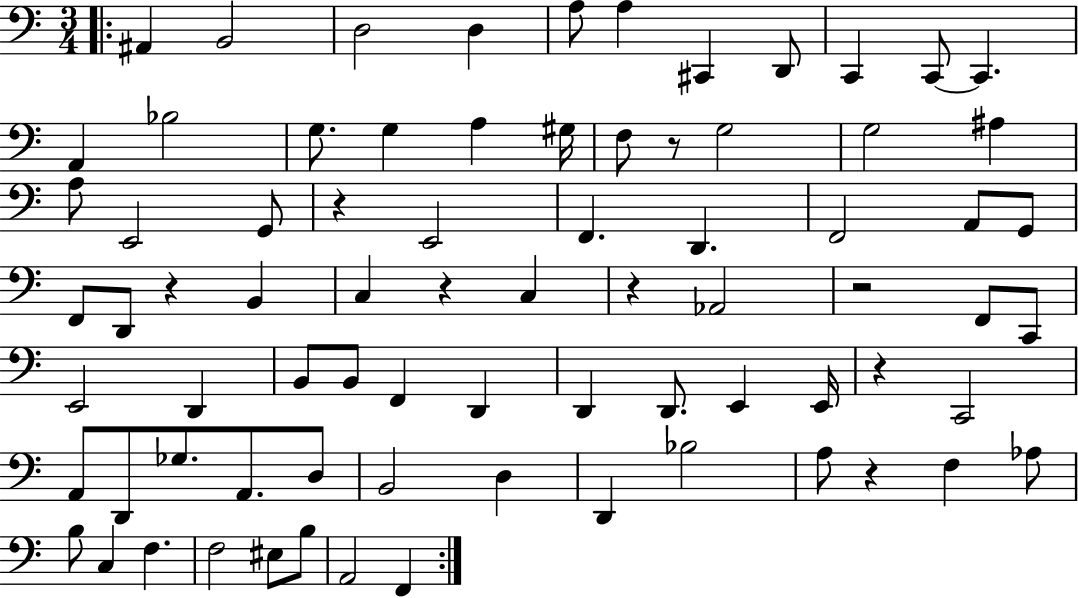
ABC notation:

X:1
T:
M:3/4
L:1/8
K:C clef=bass
|: ^A,,2 B,,4 | D,4 D,2 | A, A,2 ^C,,2 D,, | C,,2 C,,- C,,3 |
A,,2 _B,4 | G,3/2 G,2 A,2 ^G,/2 | F, z G,4 | G,4 ^A,2 |
A, E,,4 G,, | z2 E,,4 | F,,3 D,,3 | F,,4 A,, G,, |
F,, D,, z2 B,,2 | C,2 z2 C,2 | z2 _A,,4 | z4 F,, C,, |
E,,4 D,,2 | B,, B,, F,,2 D,,2 | D,,2 D,,3/2 E,,2 E,,/2 | z2 C,,4 |
A,, D,, _G,3/2 A,,3/2 D, | B,,4 D,2 | D,,2 _B,4 | A, z2 F,2 _A, |
B, C,2 F,3 | F,4 ^E, B, | A,,4 F,,2 :|